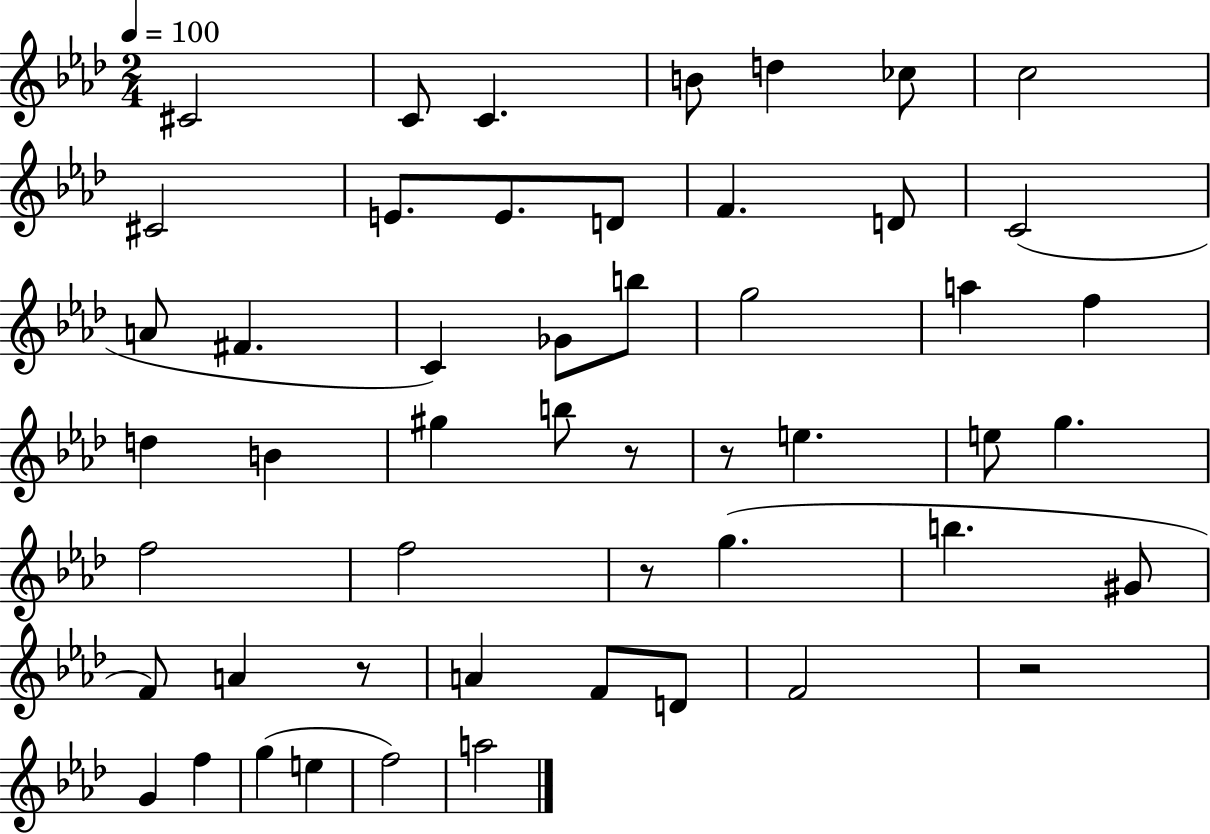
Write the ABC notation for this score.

X:1
T:
M:2/4
L:1/8
Q:1/4=100
K:Ab
^C4 | C C3 | =B =d2 _c | c4 |
^C4 | =E3/2 =E3/2 =D | F3 =D | (C4 |
=A ^F3 | C2) _G =b | g4 | =a2 f2 |
=d2 =B2 | ^g2 =b z | z =e3 | =e g3 |
f4 | f4 | z (g3 | =b3 ^G |
F) =A2 z | =A2 F =D | F4 | z4 |
G2 f2 | (g2 =e2 | f4) | =a4 |]